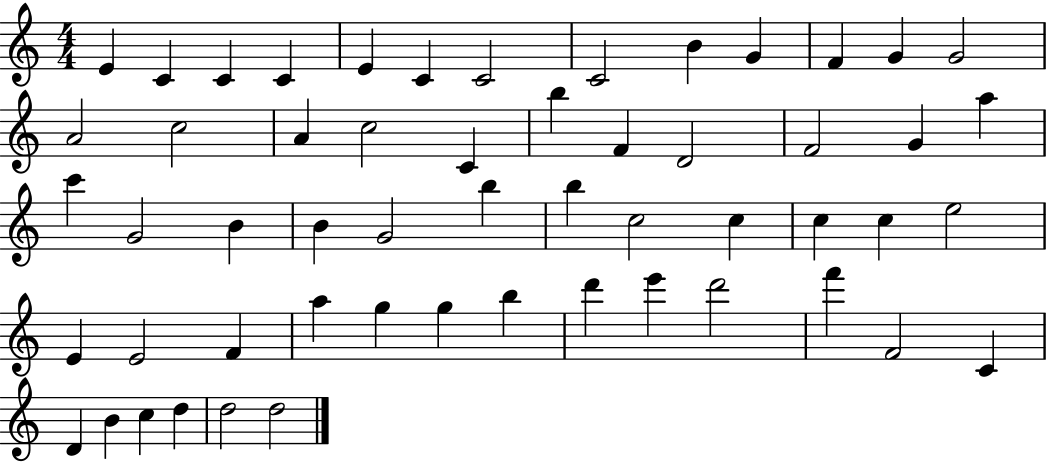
E4/q C4/q C4/q C4/q E4/q C4/q C4/h C4/h B4/q G4/q F4/q G4/q G4/h A4/h C5/h A4/q C5/h C4/q B5/q F4/q D4/h F4/h G4/q A5/q C6/q G4/h B4/q B4/q G4/h B5/q B5/q C5/h C5/q C5/q C5/q E5/h E4/q E4/h F4/q A5/q G5/q G5/q B5/q D6/q E6/q D6/h F6/q F4/h C4/q D4/q B4/q C5/q D5/q D5/h D5/h